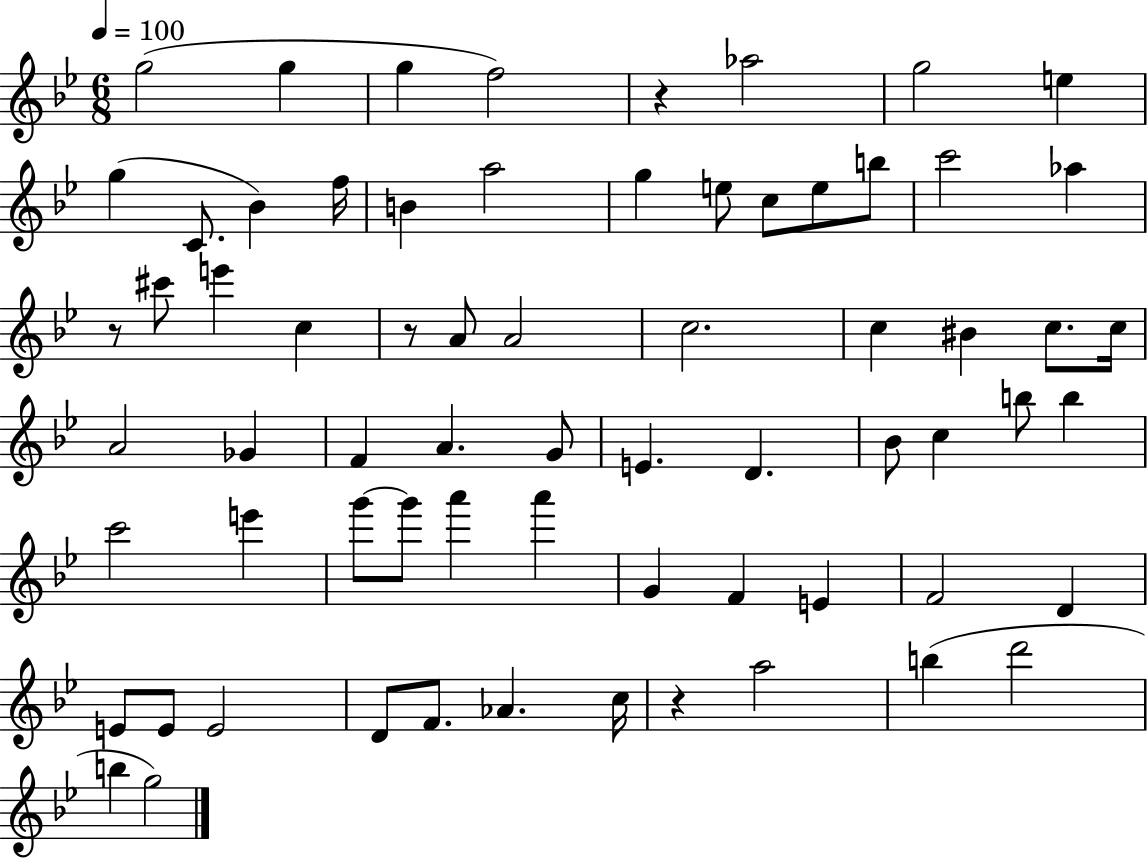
{
  \clef treble
  \numericTimeSignature
  \time 6/8
  \key bes \major
  \tempo 4 = 100
  g''2( g''4 | g''4 f''2) | r4 aes''2 | g''2 e''4 | \break g''4( c'8. bes'4) f''16 | b'4 a''2 | g''4 e''8 c''8 e''8 b''8 | c'''2 aes''4 | \break r8 cis'''8 e'''4 c''4 | r8 a'8 a'2 | c''2. | c''4 bis'4 c''8. c''16 | \break a'2 ges'4 | f'4 a'4. g'8 | e'4. d'4. | bes'8 c''4 b''8 b''4 | \break c'''2 e'''4 | g'''8~ g'''8 a'''4 a'''4 | g'4 f'4 e'4 | f'2 d'4 | \break e'8 e'8 e'2 | d'8 f'8. aes'4. c''16 | r4 a''2 | b''4( d'''2 | \break b''4 g''2) | \bar "|."
}